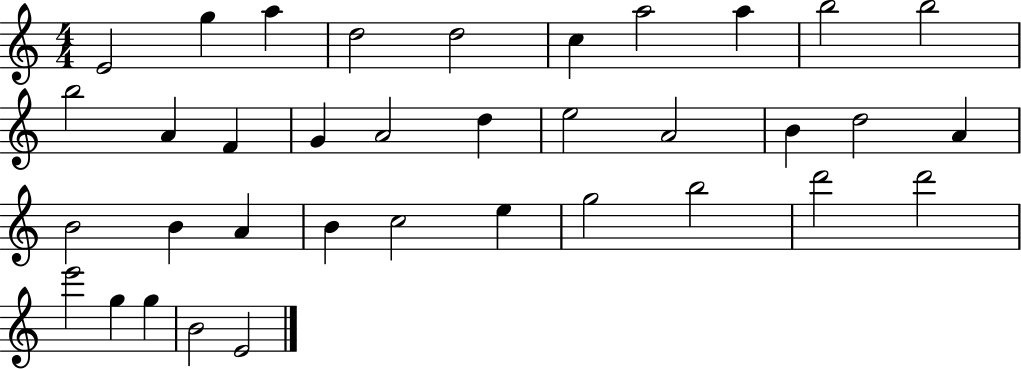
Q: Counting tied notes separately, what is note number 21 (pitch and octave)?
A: A4